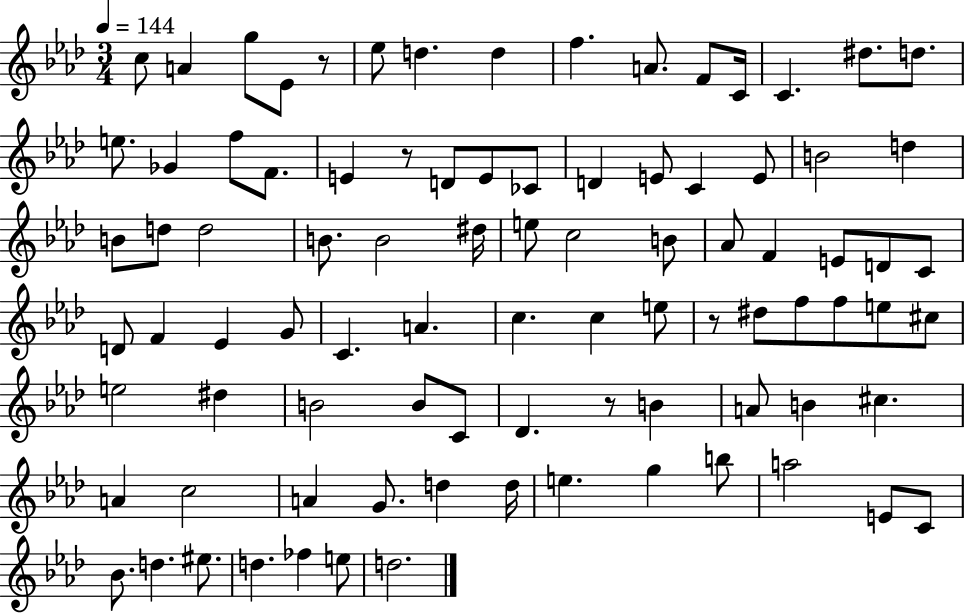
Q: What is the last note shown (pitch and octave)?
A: D5